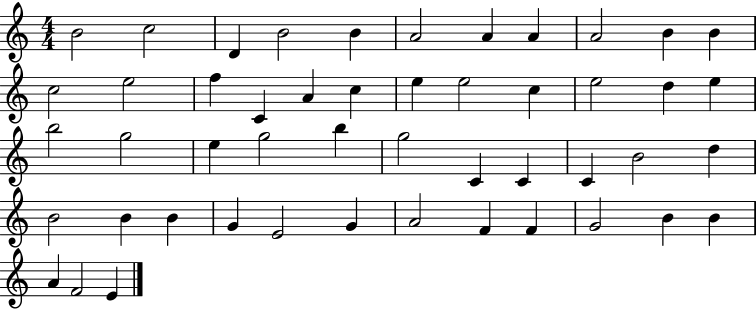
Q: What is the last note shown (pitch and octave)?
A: E4